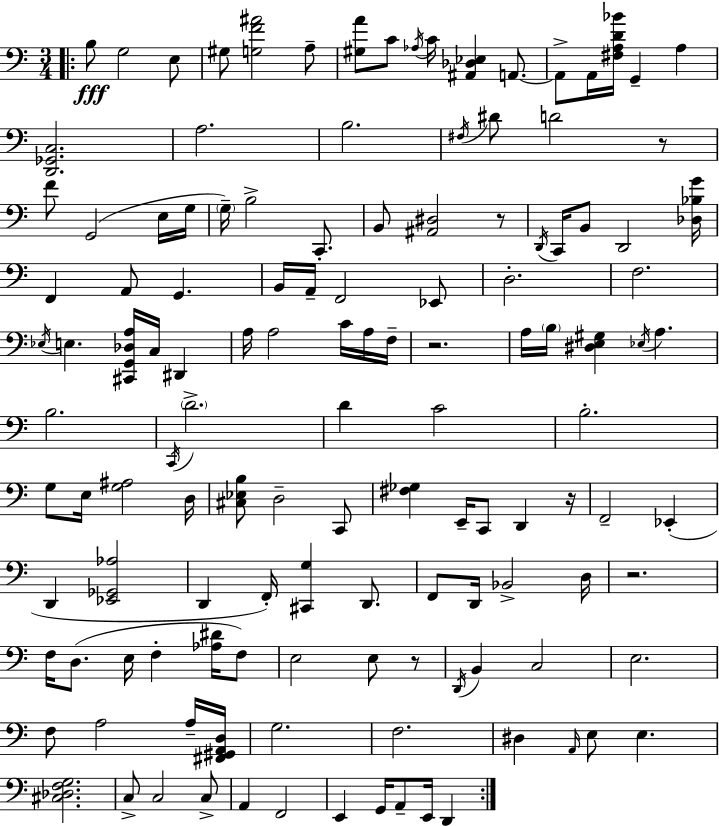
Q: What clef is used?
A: bass